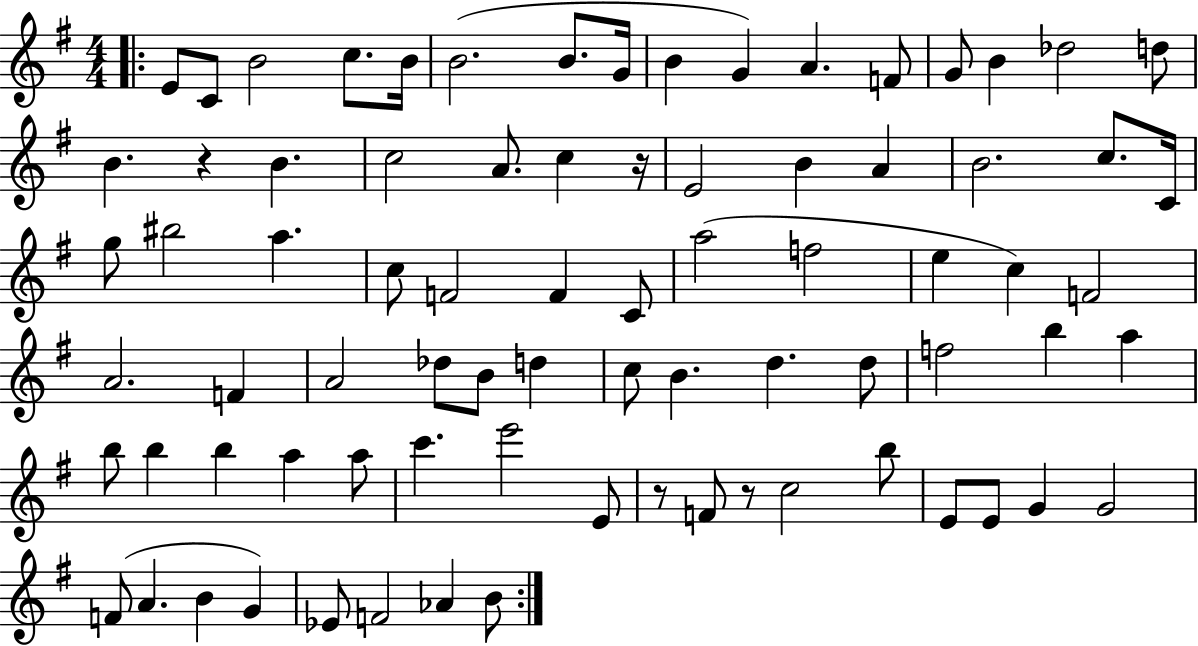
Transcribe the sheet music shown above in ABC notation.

X:1
T:
M:4/4
L:1/8
K:G
|: E C B4 c3/2 B/2 | (B6 B3/2 G/2 | B2 G2) A3 =F | G B2 _d4 =d |
B3 z2 B3 | c4 A3/2 c2 z/2 | E4 B2 A2 | B6 c3/2 C/2 |
g ^b4 a3 | c =F4 =F2 C | (a4 =f4 | e2 c2) =F4 |
A6 =F2 | A4 _d B =d2 | c B3 d3 d | =f4 b2 a2 |
b b2 b2 a2 a | c'3 e'4 E | z =F z c4 b | E E G2 G4 |
(=F A3 B2 G2) | _E =F4 _A2 B :|